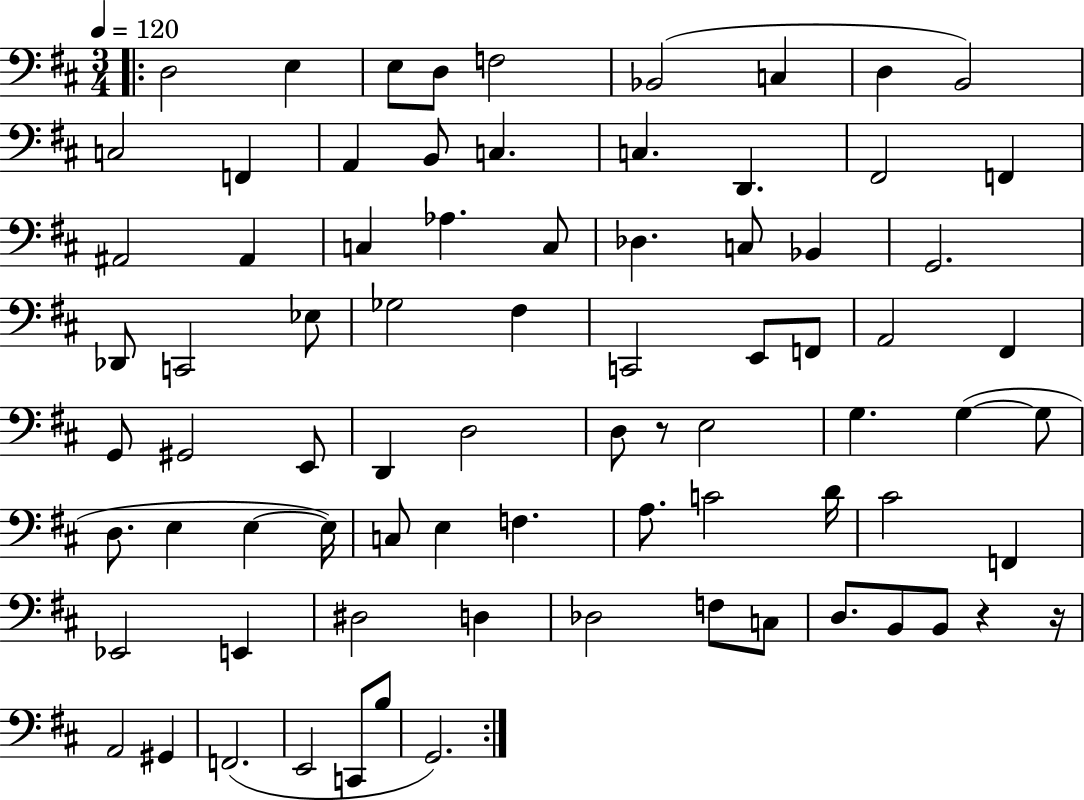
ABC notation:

X:1
T:
M:3/4
L:1/8
Q:1/4=120
K:D clef=bass
|: D,4 E,2 | E, D, =F,4 | (_B,,4 =C,2 | D,2 B,,4) |
=C,4 =F,,2 | A,,2 B,, =C,3 | =C,3 D,,3 | F,,4 =F,,2 |
^A,,4 ^A,,2 | =C,2 _A,3 =C, | _D,3 =C, _B,,2 | G,,6 |
_D,, =C,,4 _E, | _G,4 F,2 | =C,,4 E,, =F,, | A,,4 F,,2 |
G,, ^G,,4 E,, | D,,2 D,4 | D, z E,4 | G,3 (G,2- G, |
D,3/2 E,2 E,2- E,/2) | =C, E,2 =F,3 | A,3/2 =C4 D/2 | C4 =F,,2 |
_E,,4 =E,,2 | ^D,4 =D,2 | _D,4 =F, =C, | D,3/2 B,, B,, z2 z/2 |
A,,4 ^G,,2 | (=F,,6 | E,,4 =C,, B, | G,,6) :|